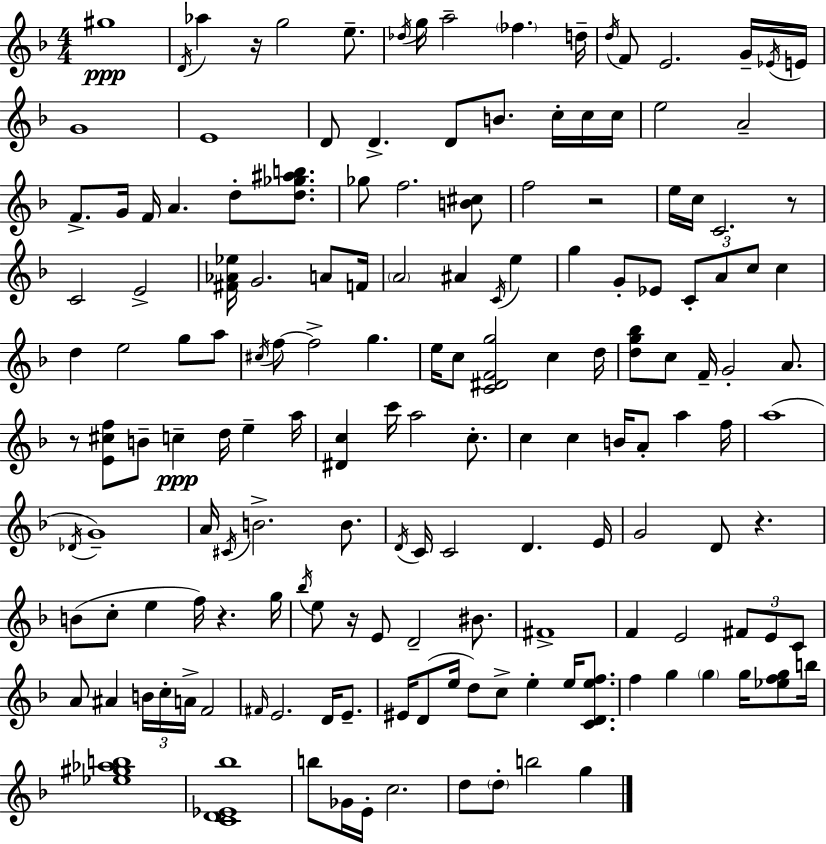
{
  \clef treble
  \numericTimeSignature
  \time 4/4
  \key d \minor
  gis''1\ppp | \acciaccatura { d'16 } aes''4 r16 g''2 e''8.-- | \acciaccatura { des''16 } g''16 a''2-- \parenthesize fes''4. d''16-- | \acciaccatura { d''16 } f'8 e'2. g'16-- \acciaccatura { ees'16 } e'16 | \break g'1 | e'1 | d'8 d'4.-> d'8 b'8. c''16-. c''16 c''16 | e''2 a'2-- | \break f'8.-> g'16 f'16 a'4. d''8-. <d'' ges'' ais'' b''>8. | ges''8 f''2. <b' cis''>8 | f''2 r2 | e''16 c''16 c'2. r8 | \break c'2 e'2-> | <fis' aes' ees''>16 g'2. a'8 f'16 | \parenthesize a'2 ais'4 \acciaccatura { c'16 } e''4 | g''4 g'8-. ees'8 \tuplet 3/2 { c'8-. a'8 c''8 } c''4 | \break d''4 e''2 g''8 a''8 | \acciaccatura { cis''16 } f''8~ f''2-> g''4. | e''16 c''8 <c' dis' f' g''>2 c''4 d''16 | <d'' g'' bes''>8 c''8 f'16-- g'2-. a'8. | \break r8 <e' cis'' f''>8 b'8-- c''4--\ppp d''16 e''4-- a''16 | <dis' c''>4 c'''16 a''2 c''8.-. | c''4 c''4 b'16 a'8-. a''4 f''16 | a''1( | \break \acciaccatura { des'16 } g'1--) | a'16 \acciaccatura { cis'16 } b'2.-> b'8. | \acciaccatura { d'16 } c'16 c'2 d'4. e'16 | g'2 d'8 r4. | \break b'8( c''8-. e''4 f''16) r4. g''16 | \acciaccatura { bes''16 } e''8 r16 e'8 d'2-- bis'8. | fis'1-> | f'4 e'2 \tuplet 3/2 { fis'8 e'8 c'8 } | \break a'8 ais'4 \tuplet 3/2 { b'16 c''16-. a'16-> } f'2 | \grace { fis'16 } e'2. d'16 e'8.-- | eis'16 d'8( e''16 d''8) c''8-> e''4-. e''16 <c' d' e'' f''>8. | f''4 g''4 \parenthesize g''4 g''16 <ees'' f'' g''>8 b''16 | \break <ees'' gis'' aes'' b''>1 | <c' d' ees' bes''>1 | b''8 ges'16 e'16-. c''2. | d''8 \parenthesize d''8-. b''2 g''4 | \break \bar "|."
}